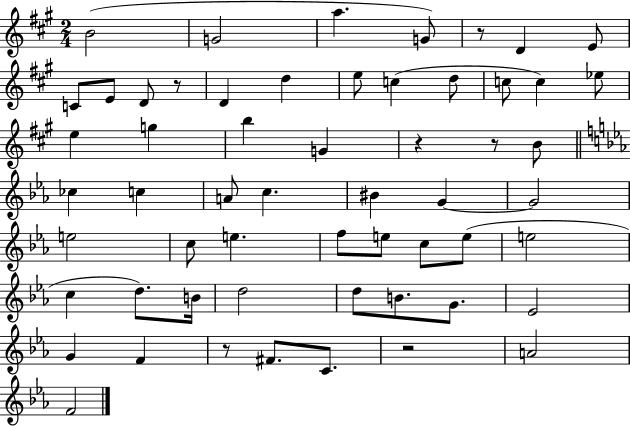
X:1
T:
M:2/4
L:1/8
K:A
(B4 | =G4 | a3 =G) | z D2 E |
=C E D z | D2 d2 | e (=c2 d | =c =c2) _e |
e2 =g2 | b2 =G2 | z2 z B ||
K:Eb
_c2 =c2 | =A c3 | ^B2 G2- | G4 |
=e4 | c =e3 | f =e c (=e | =e4 |
c2 d3/2) =B/2 | d4 | d =B3/2 G3/2 | E4 |
G2 F2 | z ^F3/2 C3/2 | z4 | =A4 |
F4 |]